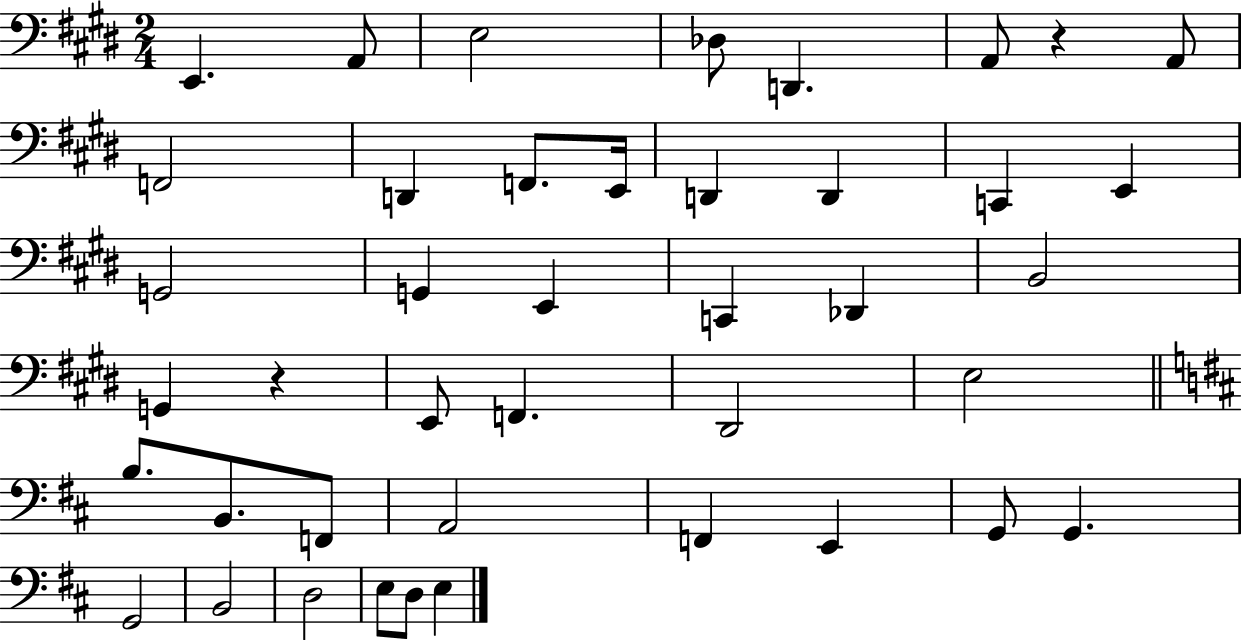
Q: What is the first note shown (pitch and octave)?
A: E2